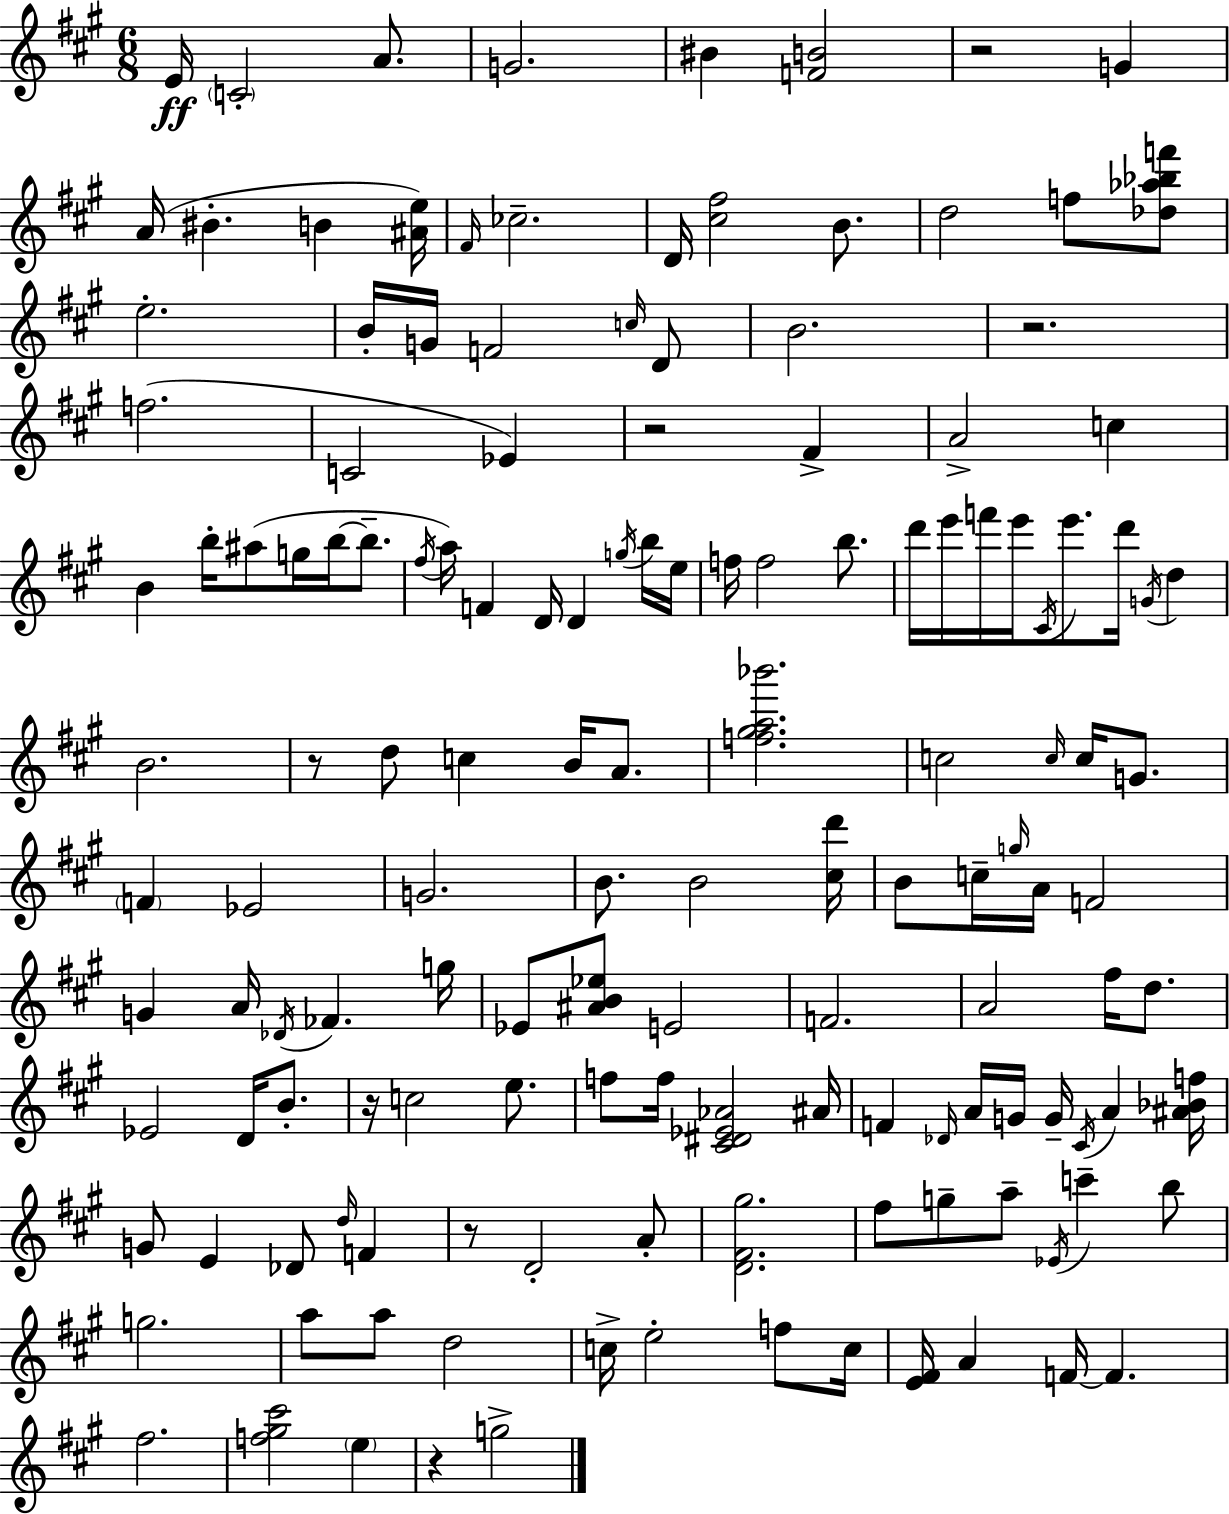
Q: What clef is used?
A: treble